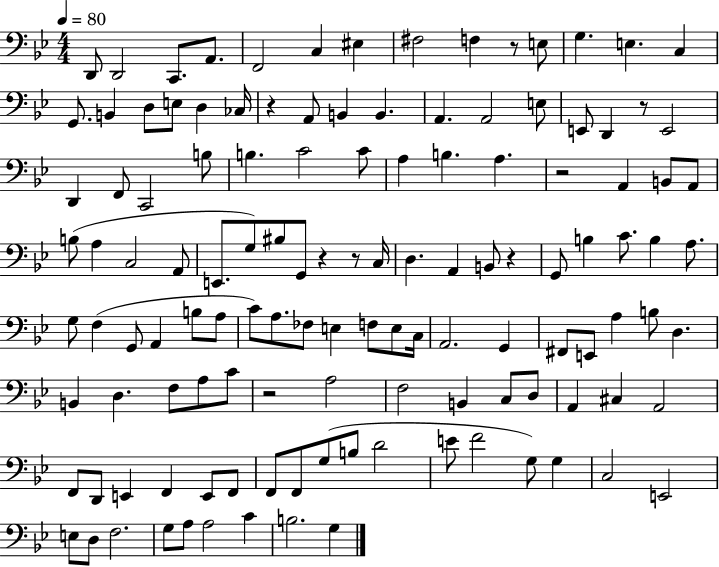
X:1
T:
M:4/4
L:1/8
Q:1/4=80
K:Bb clef=bass
D,, D,,4 C,,3/2 A,,3/2 | F,,4 C,2 ^E,2 | ^F,4 =F,2 z =E, | G,3 =E,3 C,2 |
G,,3/2 =B,,2 D, =E, D,2 _C,/2 | z2 A,, =B,,2 =B,,3 | A,,3 A,,4 =E, | =E,, D,,2 z =E,,4 |
D,,2 F,, C,,4 =B, | =B,3 C4 C | A,2 =B,3 A,3 | z4 A,,2 =B,, A,, |
(=B, A,2 C,4 A,, | =E,,3/2 G,) ^B, G,, z2 z C,/2 | D,3 A,,2 =B,, z2 | G,, =B,2 C3/2 =B,2 A,3/2 |
G, (F,2 G,, A,,2 =B, A, | C) A,3/2 _F, =E,2 =F, =E, C,/2 | A,,6 G,,2 | ^F,, =E,, A,2 =B, D,3 |
=B,,2 D,3 F, A, C | z4 A,4 | F,4 =B,,2 C, D, | A,,2 ^C,2 A,,4 |
F,, D,, =E,,2 F,,2 =E,, F,, | F,, F,, (G, =B, D4 | =E F4 G,) G,2 | C,4 =E,,4 |
=E, D, F,6 | G, A, A,4 C2 | =B,6 G,2 |]